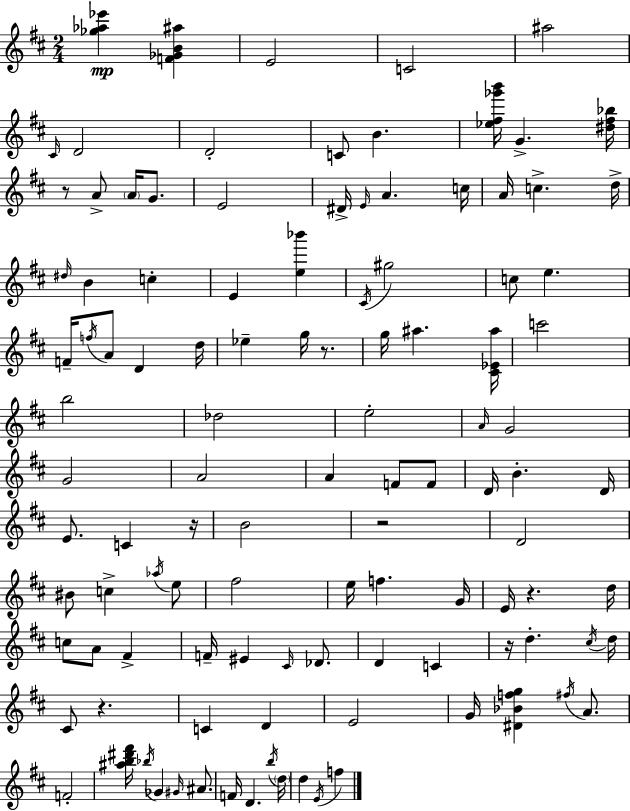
[Gb5,Ab5,Eb6]/q [F4,Gb4,B4,A#5]/q E4/h C4/h A#5/h {C#4/s} D4/h D4/h C4/e B4/q. [Eb5,F#5,Gb6,B6]/s G4/q. [D#5,F#5,Bb5]/s R/e A4/e A4/s G4/e. E4/h D#4/s {E4/s} A4/q. C5/s A4/s C5/q. D5/s {D#5/s} B4/q C5/q E4/q [E5,Bb6]/q {C#4/s} G#5/h C5/e E5/q. F4/s {F5/s} A4/e D4/q D5/s Eb5/q G5/s R/e. G5/s A#5/q. [C#4,Eb4,A#5]/s C6/h B5/h Db5/h E5/h {A4/s} G4/h G4/h A4/h A4/q F4/e F4/e D4/s B4/q. D4/s E4/e. C4/q R/s B4/h R/h D4/h B#4/e C5/q {Ab5/s} E5/e F#5/h E5/s F5/q. G4/s E4/s R/q. D5/s C5/e A4/e F#4/q F4/s E#4/q {C#4/s} Db4/e. D4/q C4/q R/s D5/q. {C#5/s} D5/s C#4/e R/q. C4/q D4/q E4/h G4/s [D#4,Bb4,F5,G5]/q {F#5/s} A4/e. F4/h [A#5,B5,D#6,F#6]/s {Bb5/s} Gb4/q {G#4/s} A#4/e. F4/s D4/q. {B5/s} D5/s D5/q {E4/s} F5/q